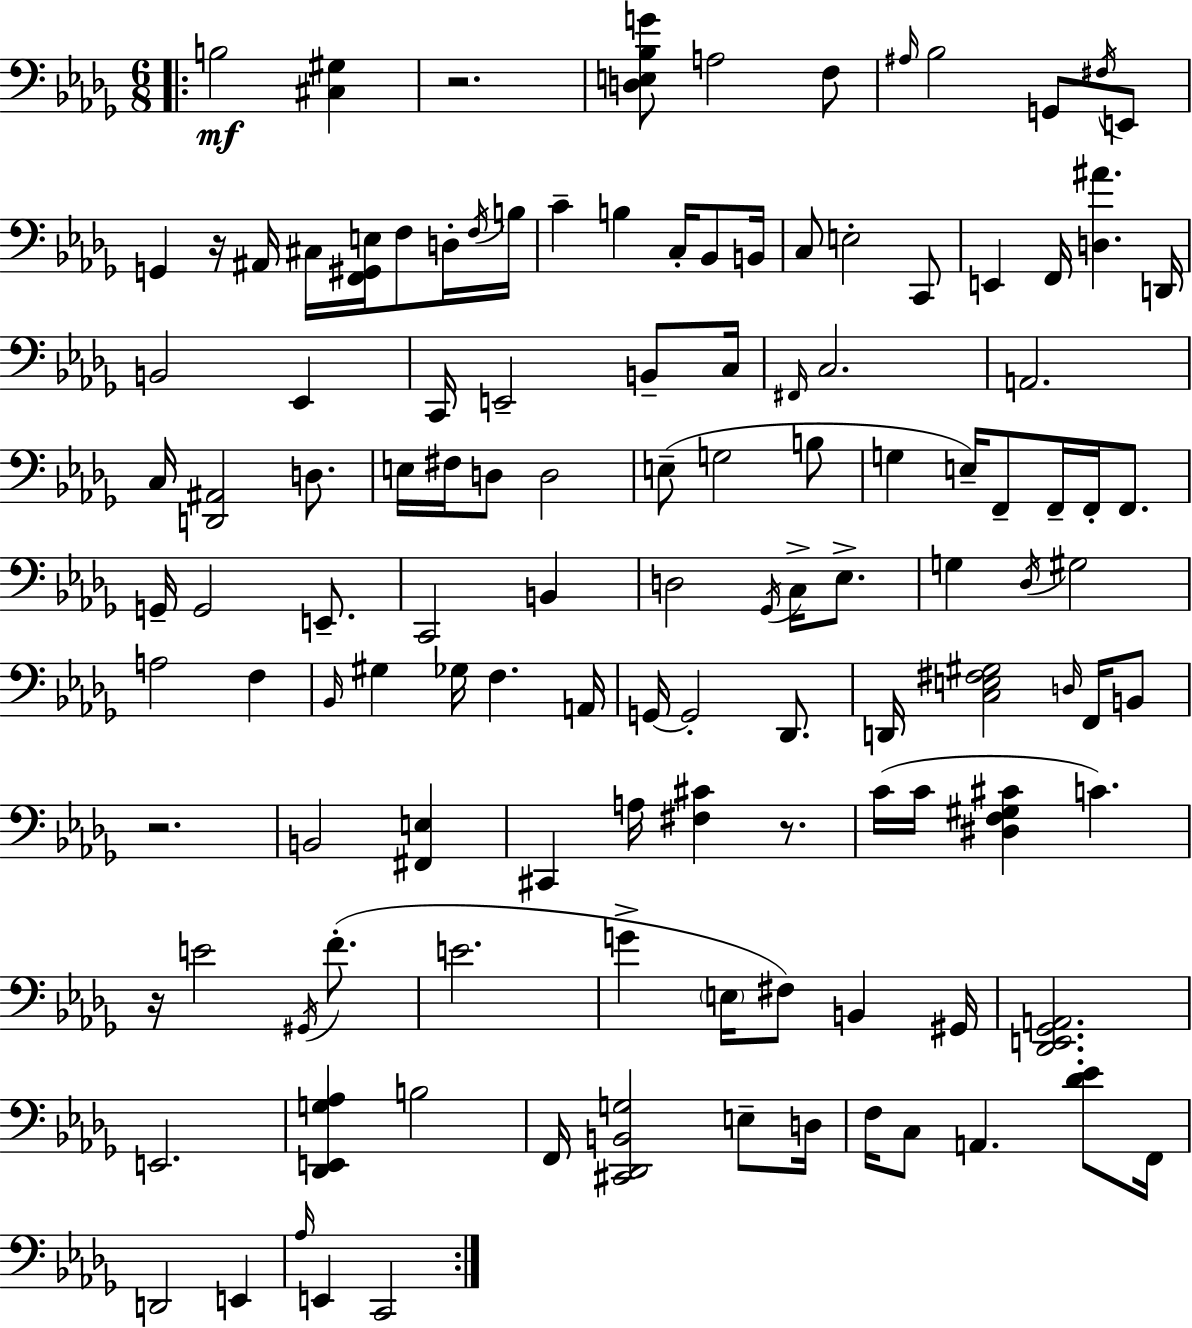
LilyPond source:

{
  \clef bass
  \numericTimeSignature
  \time 6/8
  \key bes \minor
  \repeat volta 2 { \bar ".|:" b2\mf <cis gis>4 | r2. | <d e bes g'>8 a2 f8 | \grace { ais16 } bes2 g,8 \acciaccatura { fis16 } e,8 | \break g,4 r16 ais,16 cis16 <f, gis, e>16 f8 d16-. \acciaccatura { f16 } b16 | c'4-- b4 c16-. bes,8 b,16 | c8 e2-. c,8 | e,4 f,16 <d ais'>4. d,16 | \break b,2 ees,4 | c,16 e,2-- b,8-- c16 | \grace { fis,16 } c2. | a,2. | \break c16 <d, ais,>2 d8. | e16 fis16 d8 d2 | e8--( g2 b8 | g4 e16--) f,8-- f,16-- f,16-. f,8. | \break g,16-- g,2 e,8.-- | c,2 b,4 | d2 \acciaccatura { ges,16 } c16-> ees8.-> | g4 \acciaccatura { des16 } gis2 | \break a2 f4 | \grace { bes,16 } gis4 ges16 f4. a,16 | g,16~ g,2-. des,8. | d,16 <c e fis gis>2 \grace { d16 } f,16 b,8 | \break r2. | b,2 <fis, e>4 | cis,4 a16 <fis cis'>4 r8. | c'16( c'16 <dis f gis cis'>4 c'4.) | \break r16 e'2 \acciaccatura { gis,16 }( f'8.-. | e'2. | g'4-> \parenthesize e16 fis8) b,4 gis,16 | <des, e, ges, a,>2. | \break e,2. | <des, e, g aes>4 b2 | f,16 <cis, des, b, g>2 e8-- d16 | f16 c8 a,4. <des' ees'>8 f,16 | \break d,2 e,4 | \grace { aes16 } e,4 c,2 | }
}